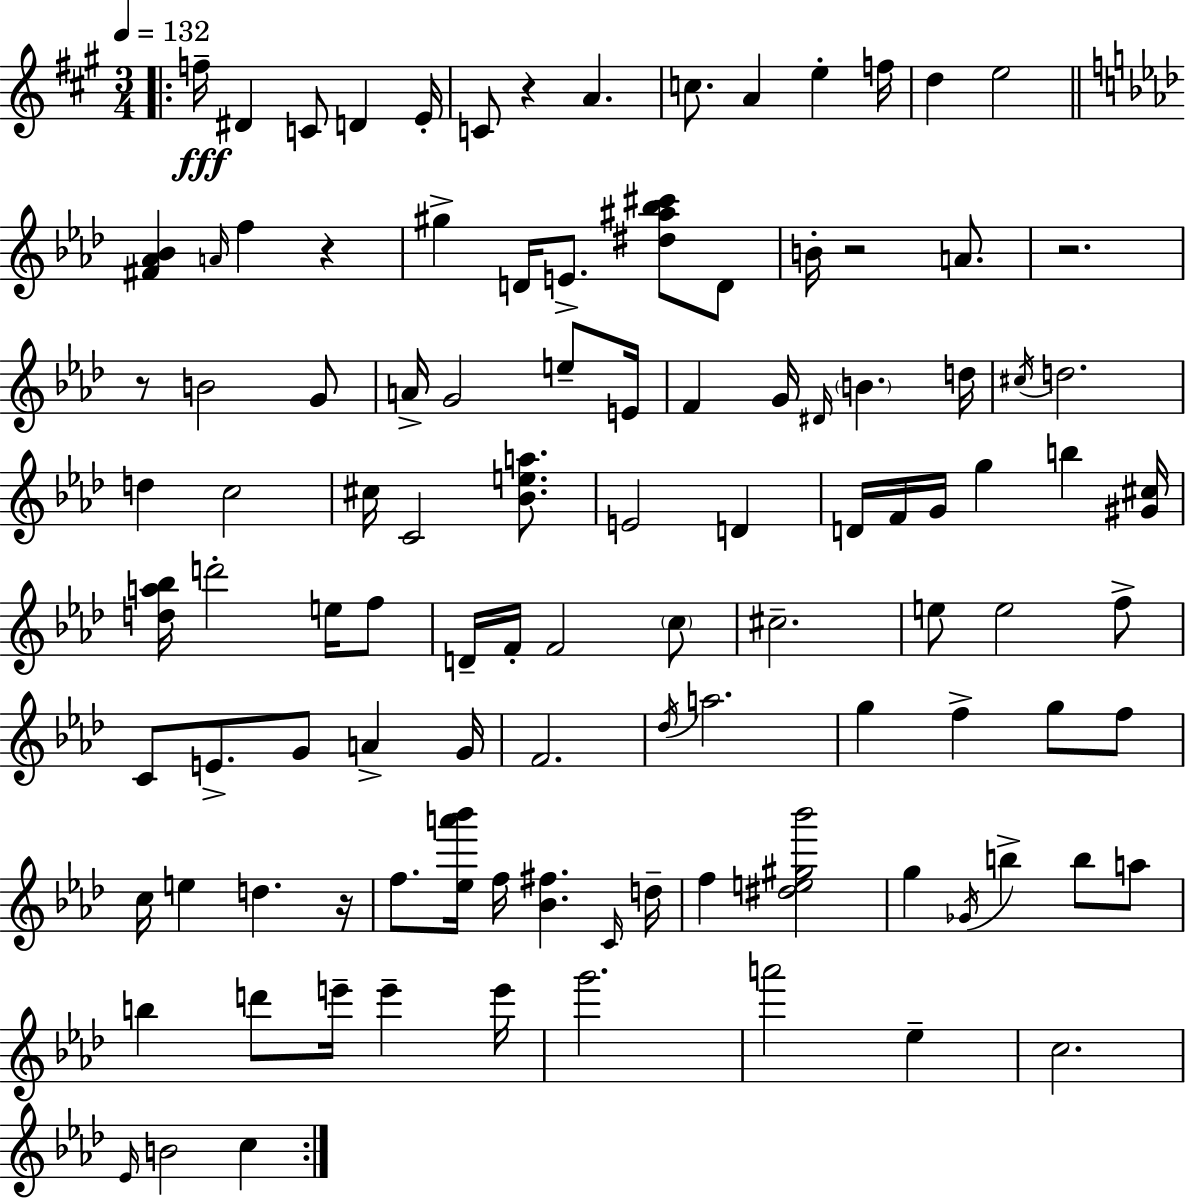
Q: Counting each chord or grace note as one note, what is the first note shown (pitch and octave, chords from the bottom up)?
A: F5